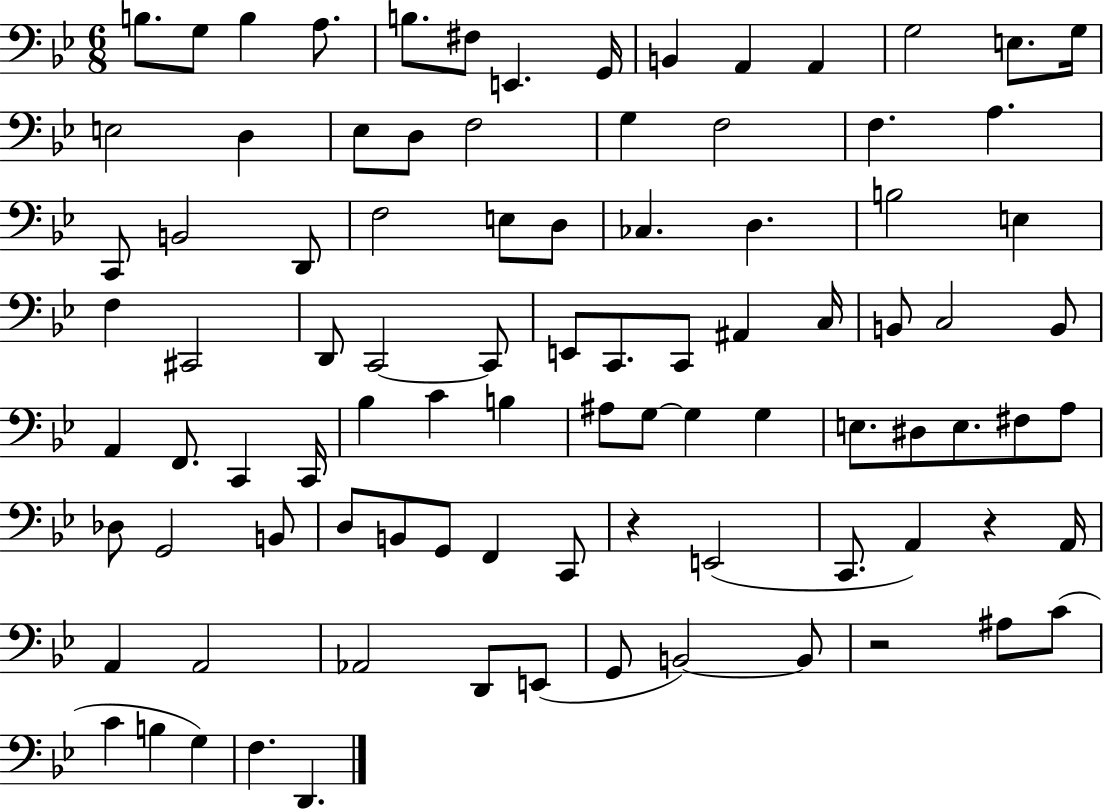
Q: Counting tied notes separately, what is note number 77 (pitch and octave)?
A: Ab2